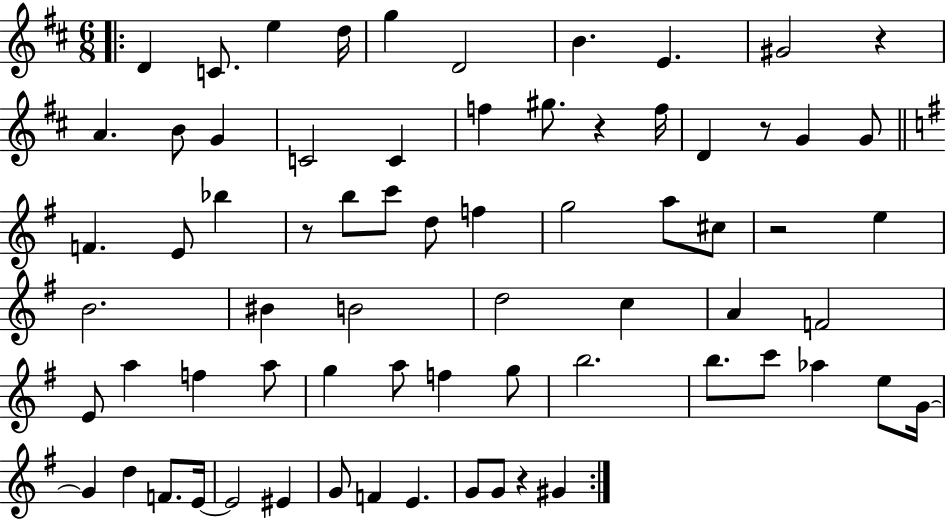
D4/q C4/e. E5/q D5/s G5/q D4/h B4/q. E4/q. G#4/h R/q A4/q. B4/e G4/q C4/h C4/q F5/q G#5/e. R/q F5/s D4/q R/e G4/q G4/e F4/q. E4/e Bb5/q R/e B5/e C6/e D5/e F5/q G5/h A5/e C#5/e R/h E5/q B4/h. B#4/q B4/h D5/h C5/q A4/q F4/h E4/e A5/q F5/q A5/e G5/q A5/e F5/q G5/e B5/h. B5/e. C6/e Ab5/q E5/e G4/s G4/q D5/q F4/e. E4/s E4/h E#4/q G4/e F4/q E4/q. G4/e G4/e R/q G#4/q